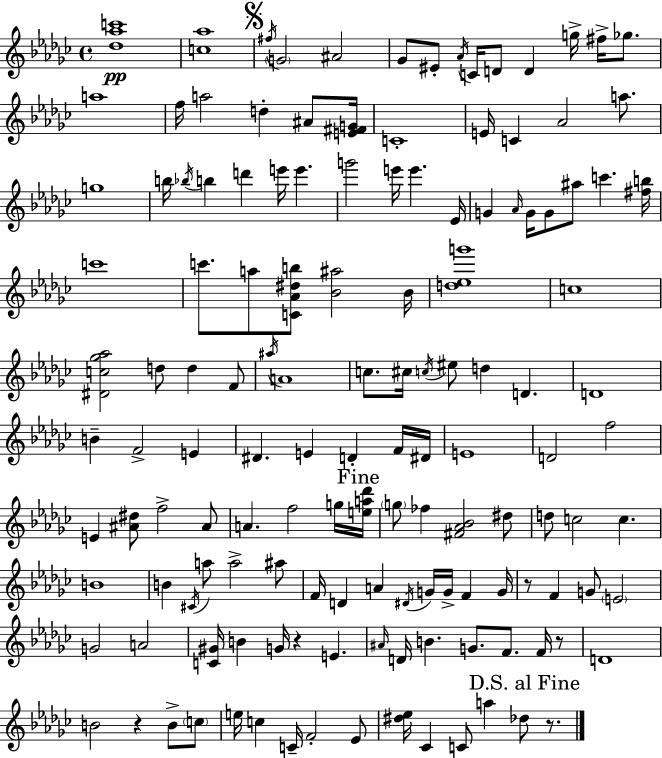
[Db5,Ab5,C6]/w [C5,Ab5]/w {F#5/s} G4/h A#4/h Gb4/e E#4/e {Ab4/s} C4/s D4/e D4/q G5/s F#5/s Gb5/e. A5/w F5/s A5/h D5/q A#4/e [E4,F#4,G4]/s C4/w E4/s C4/q Ab4/h A5/e. G5/w B5/s {Bb5/s} B5/q D6/q E6/s E6/q. G6/h E6/s E6/q. Eb4/s G4/q {Ab4/s} G4/s G4/e A#5/e C6/q. [F#5,B5]/s C6/w C6/e. A5/e [C4,Ab4,D#5,B5]/e [Bb4,A#5]/h Bb4/s [D5,Eb5,G6]/w C5/w [D#4,C5,Gb5,Ab5]/h D5/e D5/q F4/e {A#5/s} A4/w C5/e. C#5/s {C5/s} E#5/e D5/q D4/q. D4/w B4/q F4/h E4/q D#4/q. E4/q D4/q F4/s D#4/s E4/w D4/h F5/h E4/q [A#4,D#5]/e F5/h A#4/e A4/q. F5/h G5/s [E5,A5,Db6]/s G5/e Fb5/q [F#4,Ab4,Bb4]/h D#5/e D5/e C5/h C5/q. B4/w B4/q {C#4/s} A5/e A5/h A#5/e F4/s D4/q A4/q {D#4/s} G4/s G4/s F4/q G4/s R/e F4/q G4/e E4/h G4/h A4/h [C4,G#4]/s B4/q G4/s R/q E4/q. {A#4/s} D4/s B4/q. G4/e. F4/e. F4/s R/e D4/w B4/h R/q B4/e C5/e E5/s C5/q C4/s F4/h Eb4/e [D#5,Eb5]/s Cb4/q C4/e A5/q Db5/e R/e.